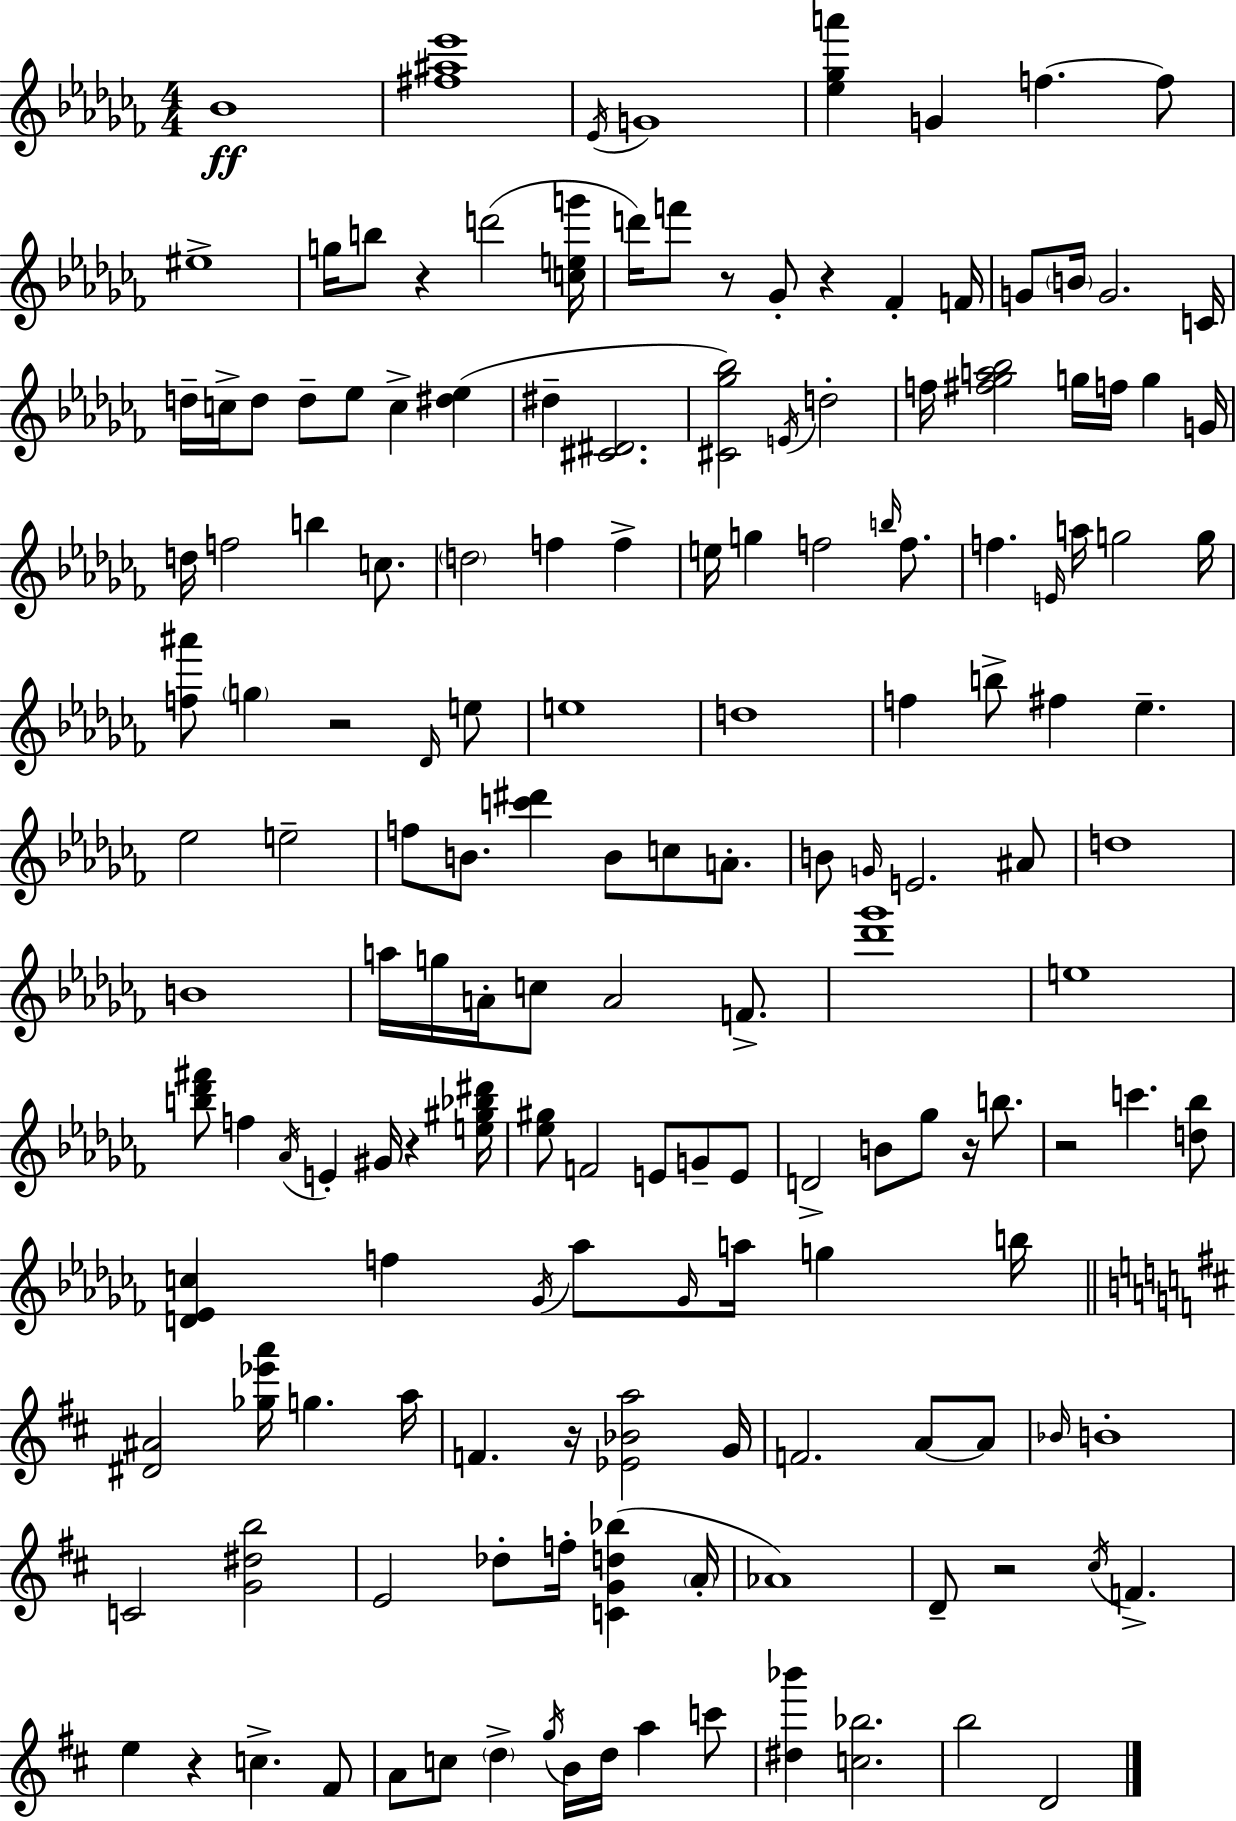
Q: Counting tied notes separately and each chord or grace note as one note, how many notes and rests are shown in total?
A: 162